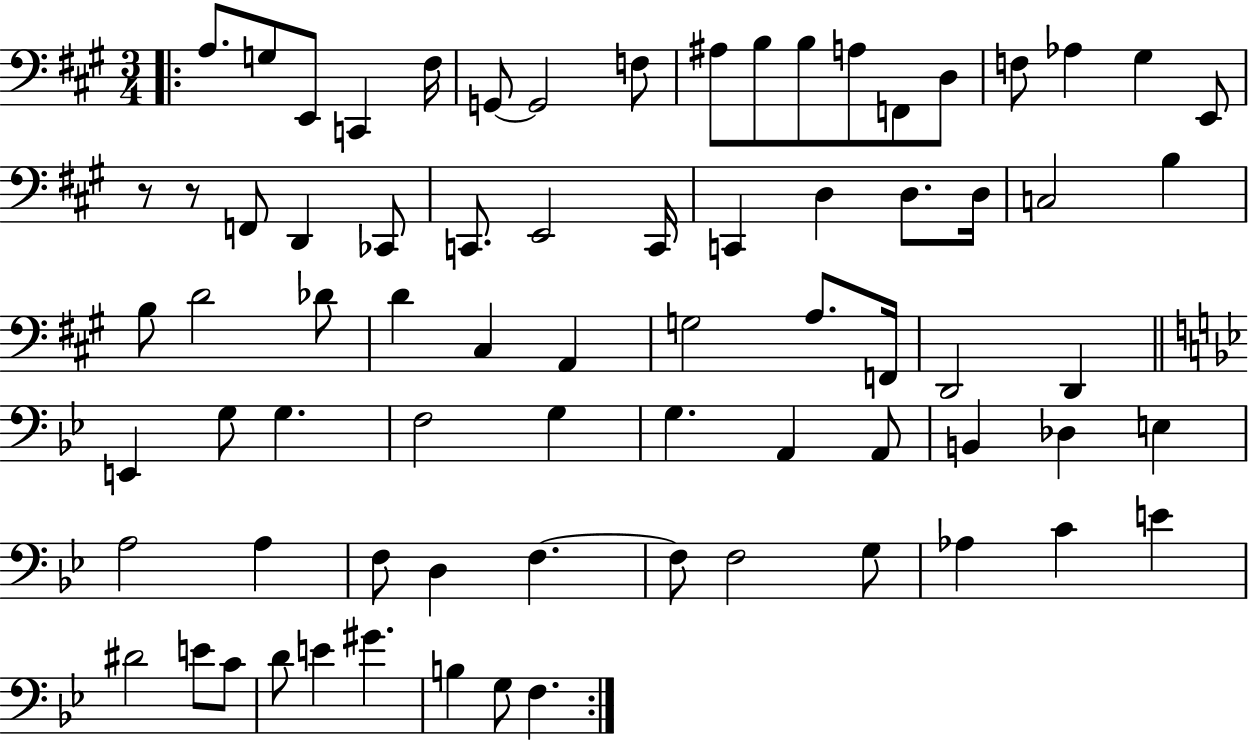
X:1
T:
M:3/4
L:1/8
K:A clef=bass
|: A,3/2 =G, E,, =C,,2 F,/2 | =G,,- =G,,4 =F, | ^A, B, B, =A, =F,, D, | =F, _A,2 G,2 E,, |
z z =F,, D,,2 _C,, | =C,,3/2 E,,4 =C,,/2 | =C,,2 D,2 D,3/2 D,/2 | =C,4 B,2 |
B, D4 _D | D2 C,2 A,,2 | =G,4 A,3/2 =F,,/2 | D,,4 D,,2 ||
K:Bb clef=bass
=E,,2 G, G,3 | F,4 G,2 | G,3 A,,2 A,, | =B,,2 _D,2 =E,2 |
A,4 A,2 | F, D,2 F,3- | F, F,4 G, | _A,2 C2 =E2 |
^D4 =E C | D =E2 ^G3 | =B,2 G, F,3 :|